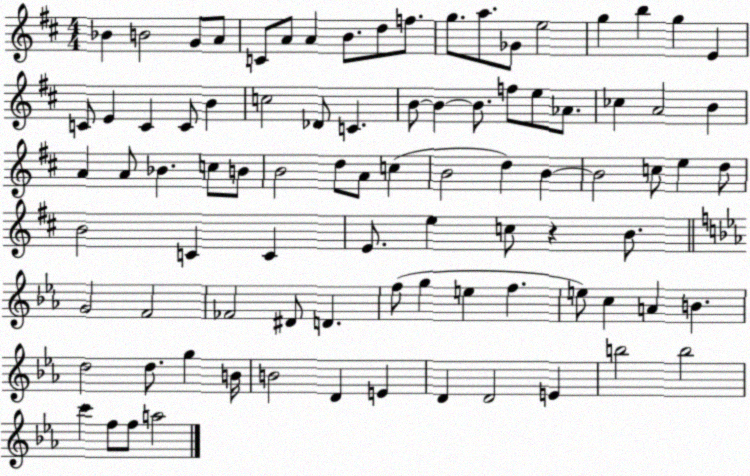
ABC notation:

X:1
T:
M:4/4
L:1/8
K:D
_B2 =B4 G A | =C A A2 B3/2 d =f3/2 | g3/2 a3/2 _G e4 | g2 b2 g2 E2 |
=C E2 =C2 =C B2 | =c4 _D =C3 | B- B2- B3/2 =f e _A3/2 | _c2 A4 B2 |
A2 A _B3 =c =B | B4 d A (=c2 | B4 d2) B2- | B4 =c e2 d |
B4 =C2 =C2 | E3/2 e2 =c z2 B3/2 ||
K:Eb
G4 F4 | _F4 ^D =D3 | (f g2 =e2 f3 | =e) c2 =A2 =B3 |
d4 d3/2 g2 =B/2 | =B4 D2 =E2 | D2 D4 =E2 | =b4 =b4 |
c'2 f f =a4 |]